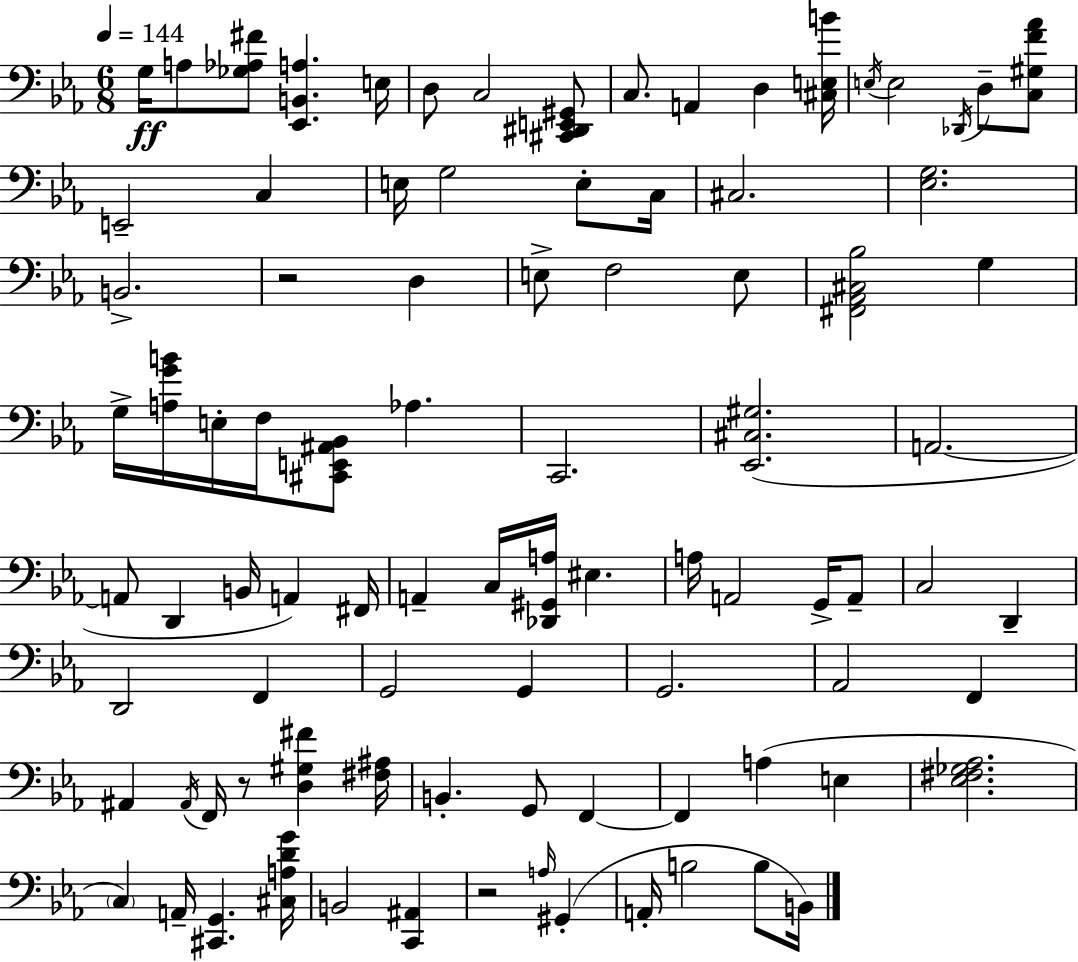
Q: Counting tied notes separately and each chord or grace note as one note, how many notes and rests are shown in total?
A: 90